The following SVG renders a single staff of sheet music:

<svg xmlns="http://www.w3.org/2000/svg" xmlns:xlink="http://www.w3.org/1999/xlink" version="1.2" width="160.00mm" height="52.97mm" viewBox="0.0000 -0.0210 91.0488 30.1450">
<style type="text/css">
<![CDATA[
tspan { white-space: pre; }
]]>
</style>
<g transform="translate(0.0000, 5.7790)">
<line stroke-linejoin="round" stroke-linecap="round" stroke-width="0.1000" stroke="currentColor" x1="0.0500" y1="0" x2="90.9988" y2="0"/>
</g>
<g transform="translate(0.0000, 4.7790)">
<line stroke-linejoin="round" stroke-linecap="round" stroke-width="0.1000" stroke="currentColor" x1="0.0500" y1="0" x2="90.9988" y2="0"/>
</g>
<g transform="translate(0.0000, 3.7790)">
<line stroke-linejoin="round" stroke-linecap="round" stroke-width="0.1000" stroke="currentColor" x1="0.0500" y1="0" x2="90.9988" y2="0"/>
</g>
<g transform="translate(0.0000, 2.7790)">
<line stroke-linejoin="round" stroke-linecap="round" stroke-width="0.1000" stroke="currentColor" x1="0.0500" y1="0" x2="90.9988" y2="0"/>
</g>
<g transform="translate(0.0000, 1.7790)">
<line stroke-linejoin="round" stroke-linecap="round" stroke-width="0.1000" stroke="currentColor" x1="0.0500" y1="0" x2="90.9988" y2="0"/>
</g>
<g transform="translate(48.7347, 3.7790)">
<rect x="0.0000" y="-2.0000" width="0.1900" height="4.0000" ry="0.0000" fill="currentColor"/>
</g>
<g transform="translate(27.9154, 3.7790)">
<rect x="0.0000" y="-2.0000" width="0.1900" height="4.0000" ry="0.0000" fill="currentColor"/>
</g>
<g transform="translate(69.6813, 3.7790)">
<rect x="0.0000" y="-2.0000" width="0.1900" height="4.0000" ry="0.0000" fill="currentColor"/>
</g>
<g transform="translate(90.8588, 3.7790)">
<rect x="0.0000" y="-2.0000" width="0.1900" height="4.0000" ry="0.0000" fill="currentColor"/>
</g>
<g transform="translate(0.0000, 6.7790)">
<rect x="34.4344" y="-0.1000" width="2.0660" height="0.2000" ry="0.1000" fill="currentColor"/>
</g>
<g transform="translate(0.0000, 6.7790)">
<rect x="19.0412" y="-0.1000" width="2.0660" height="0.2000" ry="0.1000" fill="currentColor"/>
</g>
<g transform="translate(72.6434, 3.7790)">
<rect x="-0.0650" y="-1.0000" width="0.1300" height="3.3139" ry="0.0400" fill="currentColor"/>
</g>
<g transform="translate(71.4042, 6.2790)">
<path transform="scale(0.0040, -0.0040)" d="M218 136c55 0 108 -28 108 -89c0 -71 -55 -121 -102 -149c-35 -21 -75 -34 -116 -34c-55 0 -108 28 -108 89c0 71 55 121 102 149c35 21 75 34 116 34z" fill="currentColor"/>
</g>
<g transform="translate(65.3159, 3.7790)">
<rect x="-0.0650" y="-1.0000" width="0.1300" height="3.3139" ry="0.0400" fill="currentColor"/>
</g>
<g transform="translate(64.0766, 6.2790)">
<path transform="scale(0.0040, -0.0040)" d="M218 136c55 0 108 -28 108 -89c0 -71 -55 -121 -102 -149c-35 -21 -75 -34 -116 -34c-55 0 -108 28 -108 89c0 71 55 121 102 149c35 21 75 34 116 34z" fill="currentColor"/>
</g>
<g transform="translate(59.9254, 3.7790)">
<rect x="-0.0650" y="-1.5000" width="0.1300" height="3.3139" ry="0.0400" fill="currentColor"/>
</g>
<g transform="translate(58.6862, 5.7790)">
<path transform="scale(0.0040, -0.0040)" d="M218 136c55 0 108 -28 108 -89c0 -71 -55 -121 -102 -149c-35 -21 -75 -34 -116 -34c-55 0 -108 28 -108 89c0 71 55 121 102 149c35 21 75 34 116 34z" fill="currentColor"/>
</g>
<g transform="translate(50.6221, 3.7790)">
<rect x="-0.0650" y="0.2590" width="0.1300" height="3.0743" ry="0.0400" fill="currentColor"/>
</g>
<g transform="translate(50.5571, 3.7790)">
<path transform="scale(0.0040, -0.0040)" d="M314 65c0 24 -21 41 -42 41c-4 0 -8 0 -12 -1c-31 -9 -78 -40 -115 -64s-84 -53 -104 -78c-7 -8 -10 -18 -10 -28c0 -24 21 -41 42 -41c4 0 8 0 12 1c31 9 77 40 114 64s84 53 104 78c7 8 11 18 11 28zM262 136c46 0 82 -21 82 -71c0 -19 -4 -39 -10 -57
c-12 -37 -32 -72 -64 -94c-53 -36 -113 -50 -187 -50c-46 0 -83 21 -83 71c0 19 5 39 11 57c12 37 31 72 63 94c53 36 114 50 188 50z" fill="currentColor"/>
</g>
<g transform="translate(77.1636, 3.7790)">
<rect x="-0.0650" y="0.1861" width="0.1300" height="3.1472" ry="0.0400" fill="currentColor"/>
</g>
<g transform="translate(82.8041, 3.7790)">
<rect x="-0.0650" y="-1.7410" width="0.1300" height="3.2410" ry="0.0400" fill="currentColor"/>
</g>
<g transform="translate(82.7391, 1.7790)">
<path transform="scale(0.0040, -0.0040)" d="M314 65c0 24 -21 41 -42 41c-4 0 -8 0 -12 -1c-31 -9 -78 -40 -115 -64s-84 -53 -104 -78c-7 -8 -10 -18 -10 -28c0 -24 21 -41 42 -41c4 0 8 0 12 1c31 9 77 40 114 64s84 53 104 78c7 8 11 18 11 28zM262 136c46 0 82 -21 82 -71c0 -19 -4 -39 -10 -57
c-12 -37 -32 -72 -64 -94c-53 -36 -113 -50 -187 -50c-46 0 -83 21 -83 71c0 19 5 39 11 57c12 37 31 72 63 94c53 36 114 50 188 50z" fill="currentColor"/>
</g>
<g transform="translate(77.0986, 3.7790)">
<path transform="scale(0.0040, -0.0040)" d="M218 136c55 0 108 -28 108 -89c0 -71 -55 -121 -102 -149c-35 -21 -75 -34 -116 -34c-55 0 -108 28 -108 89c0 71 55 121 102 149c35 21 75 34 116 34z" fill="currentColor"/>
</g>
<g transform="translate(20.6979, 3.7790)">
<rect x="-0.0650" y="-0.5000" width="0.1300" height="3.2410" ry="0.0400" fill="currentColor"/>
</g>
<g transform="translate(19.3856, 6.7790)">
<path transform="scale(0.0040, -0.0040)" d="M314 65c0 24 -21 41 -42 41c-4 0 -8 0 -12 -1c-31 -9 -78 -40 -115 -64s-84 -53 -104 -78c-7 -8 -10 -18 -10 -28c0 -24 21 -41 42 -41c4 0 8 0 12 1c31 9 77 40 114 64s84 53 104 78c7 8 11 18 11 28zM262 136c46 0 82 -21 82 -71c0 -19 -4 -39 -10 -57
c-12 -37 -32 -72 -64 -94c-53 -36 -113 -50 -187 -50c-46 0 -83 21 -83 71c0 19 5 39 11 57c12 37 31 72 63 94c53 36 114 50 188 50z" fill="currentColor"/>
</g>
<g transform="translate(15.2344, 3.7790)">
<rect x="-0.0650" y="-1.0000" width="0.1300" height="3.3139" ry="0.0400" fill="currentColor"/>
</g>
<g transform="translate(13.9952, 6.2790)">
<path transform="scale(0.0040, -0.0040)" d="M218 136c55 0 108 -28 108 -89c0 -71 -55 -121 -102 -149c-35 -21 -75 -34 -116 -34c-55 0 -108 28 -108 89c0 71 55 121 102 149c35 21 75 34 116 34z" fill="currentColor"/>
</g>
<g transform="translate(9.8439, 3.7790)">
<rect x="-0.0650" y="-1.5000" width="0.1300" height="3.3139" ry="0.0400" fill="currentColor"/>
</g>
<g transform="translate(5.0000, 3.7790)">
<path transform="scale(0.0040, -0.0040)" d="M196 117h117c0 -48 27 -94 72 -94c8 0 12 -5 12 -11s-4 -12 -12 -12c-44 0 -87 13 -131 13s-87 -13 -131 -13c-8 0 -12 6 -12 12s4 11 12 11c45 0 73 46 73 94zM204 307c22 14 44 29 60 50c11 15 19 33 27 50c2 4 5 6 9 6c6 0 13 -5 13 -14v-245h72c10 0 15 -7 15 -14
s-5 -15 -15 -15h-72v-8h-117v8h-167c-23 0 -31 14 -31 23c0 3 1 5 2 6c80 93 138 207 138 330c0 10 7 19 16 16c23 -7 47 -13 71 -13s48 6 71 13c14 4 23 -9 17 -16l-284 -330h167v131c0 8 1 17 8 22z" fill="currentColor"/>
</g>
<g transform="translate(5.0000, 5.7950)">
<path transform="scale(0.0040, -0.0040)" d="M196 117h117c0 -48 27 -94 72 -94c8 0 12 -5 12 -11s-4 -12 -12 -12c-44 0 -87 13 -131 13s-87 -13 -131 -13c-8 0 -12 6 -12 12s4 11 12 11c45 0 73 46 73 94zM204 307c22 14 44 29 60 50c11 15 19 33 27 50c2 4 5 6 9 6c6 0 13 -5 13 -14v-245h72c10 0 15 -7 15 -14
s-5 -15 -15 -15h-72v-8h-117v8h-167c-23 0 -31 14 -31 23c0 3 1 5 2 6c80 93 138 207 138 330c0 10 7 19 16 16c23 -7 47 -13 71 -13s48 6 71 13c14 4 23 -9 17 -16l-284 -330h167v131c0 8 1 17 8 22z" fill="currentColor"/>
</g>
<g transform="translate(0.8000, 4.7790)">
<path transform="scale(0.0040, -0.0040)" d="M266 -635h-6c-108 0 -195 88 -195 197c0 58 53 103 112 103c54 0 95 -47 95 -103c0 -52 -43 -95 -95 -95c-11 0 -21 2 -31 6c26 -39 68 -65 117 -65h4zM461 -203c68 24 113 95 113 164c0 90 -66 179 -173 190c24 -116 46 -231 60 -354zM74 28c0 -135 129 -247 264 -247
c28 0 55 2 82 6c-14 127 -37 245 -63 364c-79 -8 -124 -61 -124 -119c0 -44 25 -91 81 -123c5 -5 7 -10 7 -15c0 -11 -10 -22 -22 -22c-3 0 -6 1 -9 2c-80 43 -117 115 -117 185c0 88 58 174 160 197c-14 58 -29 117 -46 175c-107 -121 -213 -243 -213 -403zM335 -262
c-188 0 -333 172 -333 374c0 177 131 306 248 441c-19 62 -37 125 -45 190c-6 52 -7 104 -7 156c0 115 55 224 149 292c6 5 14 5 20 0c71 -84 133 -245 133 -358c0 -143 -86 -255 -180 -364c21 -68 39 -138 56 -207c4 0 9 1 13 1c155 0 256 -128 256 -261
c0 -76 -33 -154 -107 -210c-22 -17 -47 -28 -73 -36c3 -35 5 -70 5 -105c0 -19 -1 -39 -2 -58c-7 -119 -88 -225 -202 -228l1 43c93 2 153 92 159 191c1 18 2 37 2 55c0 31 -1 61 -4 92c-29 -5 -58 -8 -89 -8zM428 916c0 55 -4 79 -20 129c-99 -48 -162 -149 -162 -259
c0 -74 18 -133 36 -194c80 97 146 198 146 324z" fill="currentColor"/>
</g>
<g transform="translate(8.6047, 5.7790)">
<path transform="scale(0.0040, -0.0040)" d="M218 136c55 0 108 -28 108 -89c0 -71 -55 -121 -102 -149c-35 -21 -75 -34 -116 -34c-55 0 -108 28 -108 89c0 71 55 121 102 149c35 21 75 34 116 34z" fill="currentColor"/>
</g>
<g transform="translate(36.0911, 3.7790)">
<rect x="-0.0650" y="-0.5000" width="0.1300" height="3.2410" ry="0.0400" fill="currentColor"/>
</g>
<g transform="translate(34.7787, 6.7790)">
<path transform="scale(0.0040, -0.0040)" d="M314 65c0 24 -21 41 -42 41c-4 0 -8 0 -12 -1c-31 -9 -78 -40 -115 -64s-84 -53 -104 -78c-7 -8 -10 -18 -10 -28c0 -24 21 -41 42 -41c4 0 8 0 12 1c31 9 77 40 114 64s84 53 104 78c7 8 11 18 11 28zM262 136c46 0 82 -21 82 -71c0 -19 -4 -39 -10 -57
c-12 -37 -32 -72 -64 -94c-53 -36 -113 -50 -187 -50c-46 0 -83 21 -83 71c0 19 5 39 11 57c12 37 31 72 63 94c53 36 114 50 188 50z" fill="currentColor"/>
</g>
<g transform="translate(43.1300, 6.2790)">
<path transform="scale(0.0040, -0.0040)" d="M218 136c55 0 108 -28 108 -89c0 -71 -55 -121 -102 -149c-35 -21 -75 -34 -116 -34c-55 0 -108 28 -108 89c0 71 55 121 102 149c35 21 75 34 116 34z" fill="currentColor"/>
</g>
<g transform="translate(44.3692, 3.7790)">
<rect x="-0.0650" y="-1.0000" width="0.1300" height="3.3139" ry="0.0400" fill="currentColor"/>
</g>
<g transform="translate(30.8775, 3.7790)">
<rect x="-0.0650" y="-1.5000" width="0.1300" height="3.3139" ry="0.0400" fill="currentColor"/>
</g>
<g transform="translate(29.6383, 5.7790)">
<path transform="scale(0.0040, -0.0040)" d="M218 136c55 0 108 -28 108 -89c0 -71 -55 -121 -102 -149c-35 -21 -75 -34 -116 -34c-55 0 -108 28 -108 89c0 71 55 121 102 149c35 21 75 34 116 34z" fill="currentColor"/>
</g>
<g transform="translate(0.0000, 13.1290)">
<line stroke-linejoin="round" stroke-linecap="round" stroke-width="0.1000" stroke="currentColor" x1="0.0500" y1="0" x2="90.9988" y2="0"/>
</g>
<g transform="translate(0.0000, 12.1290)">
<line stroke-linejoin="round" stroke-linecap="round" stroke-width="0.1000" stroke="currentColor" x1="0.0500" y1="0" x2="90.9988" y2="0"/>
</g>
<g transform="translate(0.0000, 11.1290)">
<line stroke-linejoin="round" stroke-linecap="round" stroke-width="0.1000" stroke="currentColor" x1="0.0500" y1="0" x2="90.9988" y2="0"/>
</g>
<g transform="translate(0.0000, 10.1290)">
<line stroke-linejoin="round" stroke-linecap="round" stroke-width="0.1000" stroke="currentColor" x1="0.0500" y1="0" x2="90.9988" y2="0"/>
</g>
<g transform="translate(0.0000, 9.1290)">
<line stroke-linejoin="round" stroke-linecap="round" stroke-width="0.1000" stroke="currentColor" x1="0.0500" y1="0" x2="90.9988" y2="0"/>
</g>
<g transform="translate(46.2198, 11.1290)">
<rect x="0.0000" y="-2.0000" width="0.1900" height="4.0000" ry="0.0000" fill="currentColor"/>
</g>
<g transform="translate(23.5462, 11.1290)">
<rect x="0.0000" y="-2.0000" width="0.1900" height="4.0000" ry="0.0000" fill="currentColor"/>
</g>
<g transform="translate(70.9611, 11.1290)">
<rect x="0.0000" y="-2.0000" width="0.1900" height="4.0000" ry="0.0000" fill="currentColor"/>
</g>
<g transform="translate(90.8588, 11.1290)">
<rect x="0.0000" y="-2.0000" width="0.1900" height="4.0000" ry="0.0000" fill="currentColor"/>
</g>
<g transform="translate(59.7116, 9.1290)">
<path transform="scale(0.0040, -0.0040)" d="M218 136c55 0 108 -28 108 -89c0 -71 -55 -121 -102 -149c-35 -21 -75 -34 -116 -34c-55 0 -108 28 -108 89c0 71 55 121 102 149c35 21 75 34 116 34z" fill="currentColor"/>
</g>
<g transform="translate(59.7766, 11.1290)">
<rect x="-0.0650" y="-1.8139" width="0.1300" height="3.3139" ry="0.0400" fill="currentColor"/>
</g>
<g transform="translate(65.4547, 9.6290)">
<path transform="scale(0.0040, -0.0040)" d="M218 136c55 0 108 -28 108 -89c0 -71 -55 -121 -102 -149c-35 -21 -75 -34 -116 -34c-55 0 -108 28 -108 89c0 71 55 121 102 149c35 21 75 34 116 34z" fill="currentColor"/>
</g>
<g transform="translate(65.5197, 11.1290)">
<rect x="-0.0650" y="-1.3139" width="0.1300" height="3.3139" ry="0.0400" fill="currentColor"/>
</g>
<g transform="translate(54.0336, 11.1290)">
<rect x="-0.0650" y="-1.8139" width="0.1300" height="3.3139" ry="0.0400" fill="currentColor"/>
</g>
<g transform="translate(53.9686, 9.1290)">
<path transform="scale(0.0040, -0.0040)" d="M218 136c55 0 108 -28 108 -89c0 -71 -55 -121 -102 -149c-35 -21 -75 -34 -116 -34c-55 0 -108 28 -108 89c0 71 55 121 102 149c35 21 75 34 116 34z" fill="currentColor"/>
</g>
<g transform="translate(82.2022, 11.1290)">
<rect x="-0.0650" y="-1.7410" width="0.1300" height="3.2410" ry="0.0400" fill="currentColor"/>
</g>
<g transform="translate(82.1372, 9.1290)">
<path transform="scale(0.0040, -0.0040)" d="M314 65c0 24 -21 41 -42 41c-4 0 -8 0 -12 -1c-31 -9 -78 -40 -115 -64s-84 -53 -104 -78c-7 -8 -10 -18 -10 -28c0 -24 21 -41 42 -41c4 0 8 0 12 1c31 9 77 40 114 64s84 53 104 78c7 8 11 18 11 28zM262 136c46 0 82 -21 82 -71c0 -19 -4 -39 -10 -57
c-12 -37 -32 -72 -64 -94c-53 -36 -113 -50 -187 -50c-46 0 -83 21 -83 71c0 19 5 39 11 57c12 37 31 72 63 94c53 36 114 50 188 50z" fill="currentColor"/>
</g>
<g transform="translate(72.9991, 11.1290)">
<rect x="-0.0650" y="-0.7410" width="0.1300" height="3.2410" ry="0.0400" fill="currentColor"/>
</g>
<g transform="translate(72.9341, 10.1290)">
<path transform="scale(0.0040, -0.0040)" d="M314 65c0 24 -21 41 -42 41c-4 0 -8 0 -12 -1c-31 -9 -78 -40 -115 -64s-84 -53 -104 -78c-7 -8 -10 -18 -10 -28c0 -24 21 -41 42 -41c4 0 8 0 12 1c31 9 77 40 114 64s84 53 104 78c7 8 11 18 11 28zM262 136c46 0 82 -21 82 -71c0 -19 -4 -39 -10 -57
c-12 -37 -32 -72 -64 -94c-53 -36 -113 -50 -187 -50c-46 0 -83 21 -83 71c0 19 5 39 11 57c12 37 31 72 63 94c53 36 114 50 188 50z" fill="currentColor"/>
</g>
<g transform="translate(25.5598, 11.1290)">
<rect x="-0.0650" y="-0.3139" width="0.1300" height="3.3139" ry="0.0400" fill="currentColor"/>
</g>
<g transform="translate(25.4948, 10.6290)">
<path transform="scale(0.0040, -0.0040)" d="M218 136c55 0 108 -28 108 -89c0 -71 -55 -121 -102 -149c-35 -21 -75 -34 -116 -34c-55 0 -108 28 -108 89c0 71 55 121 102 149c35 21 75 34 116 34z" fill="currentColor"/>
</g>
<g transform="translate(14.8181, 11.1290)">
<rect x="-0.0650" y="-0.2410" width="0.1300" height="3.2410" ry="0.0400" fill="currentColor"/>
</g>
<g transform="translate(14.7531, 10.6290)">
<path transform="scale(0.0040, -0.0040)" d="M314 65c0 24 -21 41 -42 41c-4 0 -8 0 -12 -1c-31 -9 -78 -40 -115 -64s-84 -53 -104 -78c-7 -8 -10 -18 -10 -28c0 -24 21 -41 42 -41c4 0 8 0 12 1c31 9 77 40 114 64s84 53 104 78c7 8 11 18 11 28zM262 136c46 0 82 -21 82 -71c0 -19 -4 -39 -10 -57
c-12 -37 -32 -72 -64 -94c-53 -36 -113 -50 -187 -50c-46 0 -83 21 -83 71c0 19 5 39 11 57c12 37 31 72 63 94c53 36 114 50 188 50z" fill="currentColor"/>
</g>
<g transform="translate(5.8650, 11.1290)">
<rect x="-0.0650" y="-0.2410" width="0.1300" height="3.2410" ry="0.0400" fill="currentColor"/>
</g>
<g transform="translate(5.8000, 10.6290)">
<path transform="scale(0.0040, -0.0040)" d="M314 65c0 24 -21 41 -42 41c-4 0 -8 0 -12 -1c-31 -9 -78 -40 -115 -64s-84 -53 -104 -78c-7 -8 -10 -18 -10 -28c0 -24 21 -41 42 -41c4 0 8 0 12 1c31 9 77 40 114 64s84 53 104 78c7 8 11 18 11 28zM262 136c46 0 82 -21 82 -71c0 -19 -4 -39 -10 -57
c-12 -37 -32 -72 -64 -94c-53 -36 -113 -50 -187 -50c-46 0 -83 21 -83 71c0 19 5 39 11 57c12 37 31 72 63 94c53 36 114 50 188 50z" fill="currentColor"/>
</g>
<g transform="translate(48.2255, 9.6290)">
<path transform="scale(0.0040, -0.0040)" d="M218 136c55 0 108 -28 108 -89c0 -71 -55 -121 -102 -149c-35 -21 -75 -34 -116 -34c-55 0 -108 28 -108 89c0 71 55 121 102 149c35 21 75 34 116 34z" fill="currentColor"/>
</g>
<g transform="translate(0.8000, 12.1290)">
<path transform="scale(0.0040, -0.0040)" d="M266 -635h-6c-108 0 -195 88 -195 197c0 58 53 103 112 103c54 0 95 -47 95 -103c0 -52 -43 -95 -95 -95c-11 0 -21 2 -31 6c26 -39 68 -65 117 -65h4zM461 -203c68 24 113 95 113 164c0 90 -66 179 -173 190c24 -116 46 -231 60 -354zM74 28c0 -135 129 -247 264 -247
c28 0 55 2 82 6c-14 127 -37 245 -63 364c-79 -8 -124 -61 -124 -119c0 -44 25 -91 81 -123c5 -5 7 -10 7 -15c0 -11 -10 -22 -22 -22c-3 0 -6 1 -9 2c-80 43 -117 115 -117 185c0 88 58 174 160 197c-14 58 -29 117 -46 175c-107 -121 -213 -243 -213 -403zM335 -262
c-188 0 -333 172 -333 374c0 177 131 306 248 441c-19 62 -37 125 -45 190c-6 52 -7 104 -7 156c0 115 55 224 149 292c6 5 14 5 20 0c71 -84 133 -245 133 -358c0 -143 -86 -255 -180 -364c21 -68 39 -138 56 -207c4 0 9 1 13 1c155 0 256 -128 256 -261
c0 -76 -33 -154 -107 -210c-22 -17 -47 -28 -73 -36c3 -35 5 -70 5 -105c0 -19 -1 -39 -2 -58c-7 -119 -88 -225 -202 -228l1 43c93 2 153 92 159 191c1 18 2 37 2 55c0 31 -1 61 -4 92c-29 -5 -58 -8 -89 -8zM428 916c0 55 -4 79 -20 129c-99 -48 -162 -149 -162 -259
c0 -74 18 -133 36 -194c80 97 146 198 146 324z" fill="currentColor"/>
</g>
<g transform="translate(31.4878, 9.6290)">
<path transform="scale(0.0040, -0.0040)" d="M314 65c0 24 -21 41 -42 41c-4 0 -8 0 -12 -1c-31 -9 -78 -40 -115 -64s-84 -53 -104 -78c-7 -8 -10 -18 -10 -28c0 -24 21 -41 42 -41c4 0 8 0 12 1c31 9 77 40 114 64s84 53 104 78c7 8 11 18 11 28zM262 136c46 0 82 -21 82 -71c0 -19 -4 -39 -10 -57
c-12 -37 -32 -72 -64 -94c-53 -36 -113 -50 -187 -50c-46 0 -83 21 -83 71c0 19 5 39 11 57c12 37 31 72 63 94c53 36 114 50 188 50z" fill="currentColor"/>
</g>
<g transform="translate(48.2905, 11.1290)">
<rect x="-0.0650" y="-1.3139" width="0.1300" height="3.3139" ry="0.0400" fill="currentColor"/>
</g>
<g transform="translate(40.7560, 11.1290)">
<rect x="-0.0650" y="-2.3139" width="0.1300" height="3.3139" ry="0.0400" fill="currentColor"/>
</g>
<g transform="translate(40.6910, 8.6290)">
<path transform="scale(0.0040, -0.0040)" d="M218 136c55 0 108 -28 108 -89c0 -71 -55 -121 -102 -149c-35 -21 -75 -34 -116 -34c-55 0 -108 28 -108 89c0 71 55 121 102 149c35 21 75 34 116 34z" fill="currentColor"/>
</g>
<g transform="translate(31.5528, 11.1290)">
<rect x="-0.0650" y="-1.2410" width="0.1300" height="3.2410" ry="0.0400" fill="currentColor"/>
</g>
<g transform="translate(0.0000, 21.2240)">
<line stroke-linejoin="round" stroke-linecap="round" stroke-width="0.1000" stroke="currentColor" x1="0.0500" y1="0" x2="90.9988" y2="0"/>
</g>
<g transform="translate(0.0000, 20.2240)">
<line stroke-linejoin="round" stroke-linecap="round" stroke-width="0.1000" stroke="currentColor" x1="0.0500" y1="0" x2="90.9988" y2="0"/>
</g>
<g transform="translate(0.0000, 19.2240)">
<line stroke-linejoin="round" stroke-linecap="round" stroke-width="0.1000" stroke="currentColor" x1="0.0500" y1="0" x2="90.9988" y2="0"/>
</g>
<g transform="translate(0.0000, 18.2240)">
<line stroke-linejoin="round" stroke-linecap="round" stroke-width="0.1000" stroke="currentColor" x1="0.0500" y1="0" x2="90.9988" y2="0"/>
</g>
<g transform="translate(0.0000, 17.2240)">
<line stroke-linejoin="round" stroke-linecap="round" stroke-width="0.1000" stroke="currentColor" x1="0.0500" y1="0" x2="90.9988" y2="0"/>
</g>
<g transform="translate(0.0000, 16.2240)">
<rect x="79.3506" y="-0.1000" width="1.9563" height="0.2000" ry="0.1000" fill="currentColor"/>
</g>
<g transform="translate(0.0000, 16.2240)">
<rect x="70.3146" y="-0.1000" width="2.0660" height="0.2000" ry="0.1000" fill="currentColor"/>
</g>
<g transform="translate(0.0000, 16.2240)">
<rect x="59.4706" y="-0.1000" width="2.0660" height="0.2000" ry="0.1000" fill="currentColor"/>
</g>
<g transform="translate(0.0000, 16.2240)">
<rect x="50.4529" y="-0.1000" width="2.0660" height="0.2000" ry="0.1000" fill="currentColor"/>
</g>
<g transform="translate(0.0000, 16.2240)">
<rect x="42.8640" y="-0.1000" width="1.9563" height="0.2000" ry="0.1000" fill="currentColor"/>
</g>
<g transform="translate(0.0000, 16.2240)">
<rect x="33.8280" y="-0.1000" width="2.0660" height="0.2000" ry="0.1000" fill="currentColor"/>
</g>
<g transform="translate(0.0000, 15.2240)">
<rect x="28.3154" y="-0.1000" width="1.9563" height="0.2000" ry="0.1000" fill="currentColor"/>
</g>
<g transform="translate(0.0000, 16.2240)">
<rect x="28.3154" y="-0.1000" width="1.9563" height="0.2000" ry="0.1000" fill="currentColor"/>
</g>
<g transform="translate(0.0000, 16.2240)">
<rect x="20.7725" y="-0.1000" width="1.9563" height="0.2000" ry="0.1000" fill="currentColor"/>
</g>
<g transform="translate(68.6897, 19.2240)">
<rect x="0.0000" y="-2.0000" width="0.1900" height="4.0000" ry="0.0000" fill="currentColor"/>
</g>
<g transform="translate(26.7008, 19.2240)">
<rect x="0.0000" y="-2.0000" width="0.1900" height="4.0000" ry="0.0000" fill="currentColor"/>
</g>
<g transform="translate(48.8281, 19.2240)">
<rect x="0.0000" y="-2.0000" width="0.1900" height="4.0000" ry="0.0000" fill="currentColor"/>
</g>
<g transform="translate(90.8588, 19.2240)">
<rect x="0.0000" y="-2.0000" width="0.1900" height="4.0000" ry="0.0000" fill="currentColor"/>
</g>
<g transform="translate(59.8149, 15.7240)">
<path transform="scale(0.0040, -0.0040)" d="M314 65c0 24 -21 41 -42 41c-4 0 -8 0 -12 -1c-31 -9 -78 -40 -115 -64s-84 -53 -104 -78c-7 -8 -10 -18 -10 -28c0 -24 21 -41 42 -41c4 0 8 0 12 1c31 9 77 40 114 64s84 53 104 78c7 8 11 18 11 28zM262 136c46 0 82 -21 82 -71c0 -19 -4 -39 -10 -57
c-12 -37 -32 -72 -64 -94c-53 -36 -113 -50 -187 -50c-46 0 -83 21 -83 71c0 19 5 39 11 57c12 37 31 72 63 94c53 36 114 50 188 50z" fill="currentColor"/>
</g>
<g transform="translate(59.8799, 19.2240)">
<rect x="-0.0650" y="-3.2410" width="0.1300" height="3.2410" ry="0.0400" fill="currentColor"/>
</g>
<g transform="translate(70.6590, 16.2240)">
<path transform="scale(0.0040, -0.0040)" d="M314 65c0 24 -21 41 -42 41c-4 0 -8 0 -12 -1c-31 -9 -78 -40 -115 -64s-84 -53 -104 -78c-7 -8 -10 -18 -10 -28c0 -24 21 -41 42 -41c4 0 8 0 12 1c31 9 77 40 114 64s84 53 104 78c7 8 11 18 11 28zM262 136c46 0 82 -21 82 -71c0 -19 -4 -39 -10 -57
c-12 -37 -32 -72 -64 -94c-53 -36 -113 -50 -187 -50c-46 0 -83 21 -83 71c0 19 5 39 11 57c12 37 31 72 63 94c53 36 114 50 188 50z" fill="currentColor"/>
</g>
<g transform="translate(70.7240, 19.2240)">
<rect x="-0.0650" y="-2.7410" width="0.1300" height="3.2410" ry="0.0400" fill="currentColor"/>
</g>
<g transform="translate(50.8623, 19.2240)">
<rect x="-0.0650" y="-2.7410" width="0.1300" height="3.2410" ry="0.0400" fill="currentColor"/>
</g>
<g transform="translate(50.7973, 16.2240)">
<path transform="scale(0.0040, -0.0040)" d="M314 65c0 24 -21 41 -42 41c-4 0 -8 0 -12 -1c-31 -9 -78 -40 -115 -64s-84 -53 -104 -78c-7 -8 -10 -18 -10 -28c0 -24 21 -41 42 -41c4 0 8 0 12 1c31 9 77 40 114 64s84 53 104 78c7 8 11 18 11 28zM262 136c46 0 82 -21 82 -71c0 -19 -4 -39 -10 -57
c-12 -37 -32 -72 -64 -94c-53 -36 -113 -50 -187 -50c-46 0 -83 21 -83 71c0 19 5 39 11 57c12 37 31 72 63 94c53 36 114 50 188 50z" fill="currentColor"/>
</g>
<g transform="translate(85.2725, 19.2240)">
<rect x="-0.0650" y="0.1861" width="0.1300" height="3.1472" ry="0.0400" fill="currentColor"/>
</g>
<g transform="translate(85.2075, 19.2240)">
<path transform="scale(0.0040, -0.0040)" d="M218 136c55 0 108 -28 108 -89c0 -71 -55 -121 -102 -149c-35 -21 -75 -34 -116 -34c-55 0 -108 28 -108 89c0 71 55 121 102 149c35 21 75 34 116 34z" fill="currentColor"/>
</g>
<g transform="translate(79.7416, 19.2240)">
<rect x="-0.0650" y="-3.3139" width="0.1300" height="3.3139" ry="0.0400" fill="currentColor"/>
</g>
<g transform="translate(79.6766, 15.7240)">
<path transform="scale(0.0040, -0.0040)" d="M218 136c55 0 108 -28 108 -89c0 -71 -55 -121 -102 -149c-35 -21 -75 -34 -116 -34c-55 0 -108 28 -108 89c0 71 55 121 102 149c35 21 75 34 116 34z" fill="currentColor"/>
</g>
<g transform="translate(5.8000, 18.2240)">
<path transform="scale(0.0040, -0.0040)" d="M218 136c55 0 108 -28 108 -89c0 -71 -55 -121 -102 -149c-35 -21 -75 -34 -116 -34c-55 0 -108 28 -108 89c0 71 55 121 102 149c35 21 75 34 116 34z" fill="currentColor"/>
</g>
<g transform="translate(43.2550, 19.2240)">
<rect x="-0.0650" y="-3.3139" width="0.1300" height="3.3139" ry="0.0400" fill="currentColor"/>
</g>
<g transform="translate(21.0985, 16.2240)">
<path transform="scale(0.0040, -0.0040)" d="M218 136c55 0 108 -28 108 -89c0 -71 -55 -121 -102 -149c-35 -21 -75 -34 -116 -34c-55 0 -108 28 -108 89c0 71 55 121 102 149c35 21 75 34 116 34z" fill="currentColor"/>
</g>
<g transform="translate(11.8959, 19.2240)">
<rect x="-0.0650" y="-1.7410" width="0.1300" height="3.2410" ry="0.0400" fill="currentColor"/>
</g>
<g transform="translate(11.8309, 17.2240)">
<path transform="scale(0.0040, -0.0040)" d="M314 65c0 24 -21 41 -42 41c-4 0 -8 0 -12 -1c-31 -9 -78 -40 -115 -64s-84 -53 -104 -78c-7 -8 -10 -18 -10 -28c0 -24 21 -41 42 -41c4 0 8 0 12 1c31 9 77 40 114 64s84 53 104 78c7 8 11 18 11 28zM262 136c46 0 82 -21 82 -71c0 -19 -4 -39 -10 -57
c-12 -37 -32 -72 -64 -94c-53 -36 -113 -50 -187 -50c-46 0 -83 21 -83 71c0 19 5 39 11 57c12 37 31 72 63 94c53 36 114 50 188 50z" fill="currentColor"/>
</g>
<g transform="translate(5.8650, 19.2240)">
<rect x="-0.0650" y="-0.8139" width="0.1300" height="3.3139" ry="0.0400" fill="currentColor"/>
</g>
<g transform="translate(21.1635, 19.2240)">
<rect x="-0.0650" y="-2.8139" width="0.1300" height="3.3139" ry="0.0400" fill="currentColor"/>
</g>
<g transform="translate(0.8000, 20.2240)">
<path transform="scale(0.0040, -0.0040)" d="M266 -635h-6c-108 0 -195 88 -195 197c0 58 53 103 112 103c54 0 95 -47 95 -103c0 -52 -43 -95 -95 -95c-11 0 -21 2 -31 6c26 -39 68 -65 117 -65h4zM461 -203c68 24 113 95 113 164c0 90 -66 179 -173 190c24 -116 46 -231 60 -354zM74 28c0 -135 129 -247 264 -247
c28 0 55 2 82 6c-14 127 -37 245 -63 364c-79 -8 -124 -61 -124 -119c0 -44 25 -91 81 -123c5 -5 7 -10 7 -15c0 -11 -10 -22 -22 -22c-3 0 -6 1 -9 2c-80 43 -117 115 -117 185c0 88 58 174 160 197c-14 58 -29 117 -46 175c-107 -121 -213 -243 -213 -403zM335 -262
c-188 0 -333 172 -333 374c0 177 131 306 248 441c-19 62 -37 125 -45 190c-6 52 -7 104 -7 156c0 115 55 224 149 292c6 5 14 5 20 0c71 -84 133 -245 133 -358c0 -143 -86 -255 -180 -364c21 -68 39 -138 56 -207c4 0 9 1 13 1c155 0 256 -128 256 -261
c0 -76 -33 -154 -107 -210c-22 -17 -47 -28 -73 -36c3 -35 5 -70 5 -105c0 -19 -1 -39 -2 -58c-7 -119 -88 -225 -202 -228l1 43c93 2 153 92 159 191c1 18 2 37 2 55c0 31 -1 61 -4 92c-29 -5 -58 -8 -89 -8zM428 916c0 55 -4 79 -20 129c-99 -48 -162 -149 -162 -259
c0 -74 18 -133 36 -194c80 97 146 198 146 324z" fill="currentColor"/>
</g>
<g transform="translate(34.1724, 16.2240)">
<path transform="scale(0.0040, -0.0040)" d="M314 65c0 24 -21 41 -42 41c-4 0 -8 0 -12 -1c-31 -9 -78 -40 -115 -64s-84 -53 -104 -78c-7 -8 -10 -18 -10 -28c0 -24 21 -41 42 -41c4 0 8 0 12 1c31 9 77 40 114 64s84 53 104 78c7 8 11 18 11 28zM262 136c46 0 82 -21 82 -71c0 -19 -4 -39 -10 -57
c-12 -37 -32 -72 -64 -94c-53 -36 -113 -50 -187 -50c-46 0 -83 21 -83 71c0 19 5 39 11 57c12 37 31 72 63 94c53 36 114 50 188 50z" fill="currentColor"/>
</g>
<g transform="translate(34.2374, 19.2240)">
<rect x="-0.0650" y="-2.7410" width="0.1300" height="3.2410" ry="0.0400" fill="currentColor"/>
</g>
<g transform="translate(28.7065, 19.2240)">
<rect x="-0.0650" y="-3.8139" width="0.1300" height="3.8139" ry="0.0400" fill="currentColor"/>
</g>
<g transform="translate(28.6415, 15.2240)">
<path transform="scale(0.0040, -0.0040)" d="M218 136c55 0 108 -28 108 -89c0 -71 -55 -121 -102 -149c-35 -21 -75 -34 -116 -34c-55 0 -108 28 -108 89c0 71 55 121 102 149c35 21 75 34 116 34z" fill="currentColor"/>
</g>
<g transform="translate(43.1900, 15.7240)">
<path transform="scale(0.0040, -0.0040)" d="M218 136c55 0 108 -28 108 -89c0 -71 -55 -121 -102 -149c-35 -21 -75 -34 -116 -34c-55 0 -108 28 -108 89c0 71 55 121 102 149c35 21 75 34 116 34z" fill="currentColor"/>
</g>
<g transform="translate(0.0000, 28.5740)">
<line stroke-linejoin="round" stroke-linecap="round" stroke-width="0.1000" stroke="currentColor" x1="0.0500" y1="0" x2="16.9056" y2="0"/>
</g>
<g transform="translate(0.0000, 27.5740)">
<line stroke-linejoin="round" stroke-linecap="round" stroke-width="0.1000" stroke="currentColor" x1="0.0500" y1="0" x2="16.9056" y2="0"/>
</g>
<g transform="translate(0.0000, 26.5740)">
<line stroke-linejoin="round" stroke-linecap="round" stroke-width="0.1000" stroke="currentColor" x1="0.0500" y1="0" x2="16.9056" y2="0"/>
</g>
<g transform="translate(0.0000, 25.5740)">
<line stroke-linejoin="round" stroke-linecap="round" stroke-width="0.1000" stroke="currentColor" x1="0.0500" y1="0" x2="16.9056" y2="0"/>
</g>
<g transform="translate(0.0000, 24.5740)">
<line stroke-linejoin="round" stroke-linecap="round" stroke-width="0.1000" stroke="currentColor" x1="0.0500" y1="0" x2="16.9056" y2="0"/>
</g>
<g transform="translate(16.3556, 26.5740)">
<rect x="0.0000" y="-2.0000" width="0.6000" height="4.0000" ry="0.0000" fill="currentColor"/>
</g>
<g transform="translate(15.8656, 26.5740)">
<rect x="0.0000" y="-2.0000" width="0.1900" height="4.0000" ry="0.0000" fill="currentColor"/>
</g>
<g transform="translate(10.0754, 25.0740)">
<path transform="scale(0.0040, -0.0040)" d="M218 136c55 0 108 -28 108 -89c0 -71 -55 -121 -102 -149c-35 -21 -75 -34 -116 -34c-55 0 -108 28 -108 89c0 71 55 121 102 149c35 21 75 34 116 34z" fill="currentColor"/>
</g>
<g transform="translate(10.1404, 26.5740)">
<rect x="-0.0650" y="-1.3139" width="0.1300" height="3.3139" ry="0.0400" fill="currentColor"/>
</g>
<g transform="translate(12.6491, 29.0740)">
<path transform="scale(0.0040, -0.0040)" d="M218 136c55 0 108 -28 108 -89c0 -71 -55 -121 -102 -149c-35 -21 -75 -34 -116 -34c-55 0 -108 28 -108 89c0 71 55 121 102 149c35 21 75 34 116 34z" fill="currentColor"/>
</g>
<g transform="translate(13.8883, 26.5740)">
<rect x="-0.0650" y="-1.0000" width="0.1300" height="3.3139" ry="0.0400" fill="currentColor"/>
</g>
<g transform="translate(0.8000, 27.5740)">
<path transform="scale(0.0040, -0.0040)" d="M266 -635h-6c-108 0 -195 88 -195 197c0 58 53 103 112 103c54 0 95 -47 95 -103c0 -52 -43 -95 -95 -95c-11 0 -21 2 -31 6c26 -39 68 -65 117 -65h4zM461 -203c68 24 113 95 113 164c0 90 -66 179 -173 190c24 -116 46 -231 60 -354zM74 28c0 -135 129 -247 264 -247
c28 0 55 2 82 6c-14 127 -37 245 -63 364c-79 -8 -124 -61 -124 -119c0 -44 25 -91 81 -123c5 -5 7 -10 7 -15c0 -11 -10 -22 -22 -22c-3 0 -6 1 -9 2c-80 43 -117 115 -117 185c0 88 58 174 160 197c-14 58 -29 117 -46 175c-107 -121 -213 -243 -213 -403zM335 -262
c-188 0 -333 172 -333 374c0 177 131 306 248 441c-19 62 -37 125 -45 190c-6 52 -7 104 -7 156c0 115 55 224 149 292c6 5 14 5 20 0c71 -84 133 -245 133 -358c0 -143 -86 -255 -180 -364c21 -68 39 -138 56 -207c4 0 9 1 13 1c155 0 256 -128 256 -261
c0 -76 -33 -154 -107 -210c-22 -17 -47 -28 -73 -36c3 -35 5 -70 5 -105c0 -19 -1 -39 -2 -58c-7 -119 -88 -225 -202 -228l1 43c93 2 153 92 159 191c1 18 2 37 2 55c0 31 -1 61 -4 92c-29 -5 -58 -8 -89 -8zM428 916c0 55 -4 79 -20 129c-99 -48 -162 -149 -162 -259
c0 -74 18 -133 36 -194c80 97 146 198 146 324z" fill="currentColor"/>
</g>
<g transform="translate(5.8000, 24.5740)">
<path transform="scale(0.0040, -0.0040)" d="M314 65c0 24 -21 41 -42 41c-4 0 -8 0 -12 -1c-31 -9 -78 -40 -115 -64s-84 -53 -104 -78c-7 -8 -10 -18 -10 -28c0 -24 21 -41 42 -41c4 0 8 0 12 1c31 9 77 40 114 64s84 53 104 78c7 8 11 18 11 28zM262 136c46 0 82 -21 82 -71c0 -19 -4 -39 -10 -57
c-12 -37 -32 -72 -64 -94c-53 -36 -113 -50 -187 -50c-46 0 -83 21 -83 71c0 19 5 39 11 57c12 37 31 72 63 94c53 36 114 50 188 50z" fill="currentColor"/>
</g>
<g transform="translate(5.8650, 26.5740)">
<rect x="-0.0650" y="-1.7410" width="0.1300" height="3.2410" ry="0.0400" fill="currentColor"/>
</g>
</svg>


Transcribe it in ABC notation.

X:1
T:
M:4/4
L:1/8
K:C
E2 D2 C4 | E2 C4 D2 | B4 E2 D2 | D2 B2 f4 |
c4 c4 | c2 e4 g2 | e2 f2 f2 e2 | d4 f4 |
d2 f4 a2 | c'2 a4 b2 | a4 b4 | a4 b2 B2 |
f4 e2 D2 |]